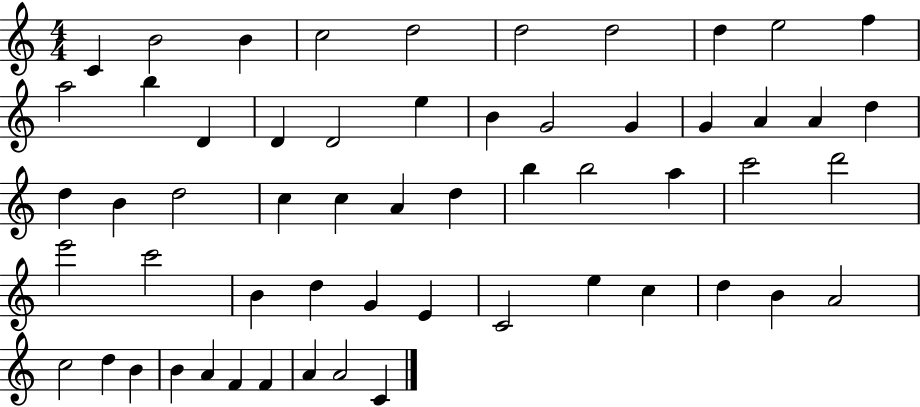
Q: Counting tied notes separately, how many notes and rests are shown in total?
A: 57